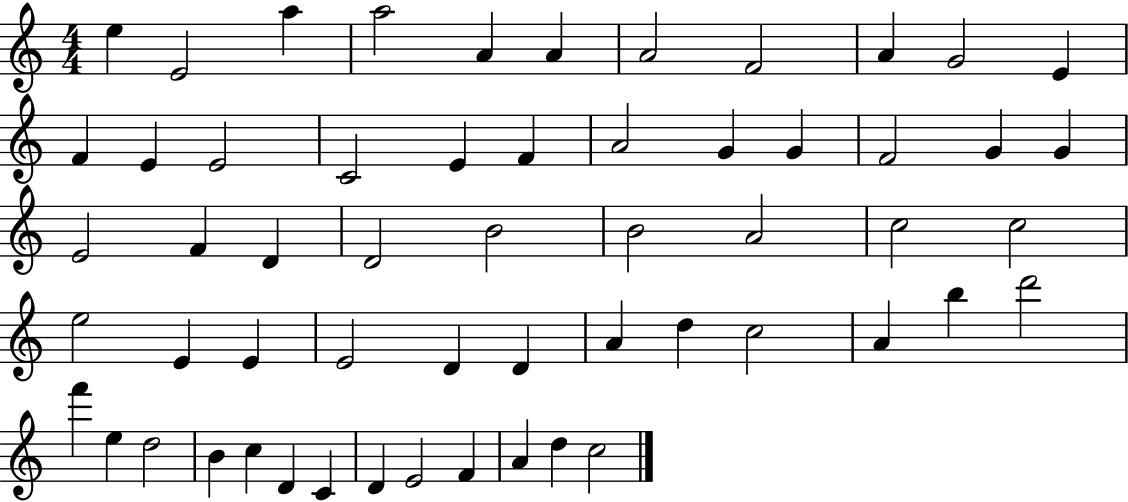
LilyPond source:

{
  \clef treble
  \numericTimeSignature
  \time 4/4
  \key c \major
  e''4 e'2 a''4 | a''2 a'4 a'4 | a'2 f'2 | a'4 g'2 e'4 | \break f'4 e'4 e'2 | c'2 e'4 f'4 | a'2 g'4 g'4 | f'2 g'4 g'4 | \break e'2 f'4 d'4 | d'2 b'2 | b'2 a'2 | c''2 c''2 | \break e''2 e'4 e'4 | e'2 d'4 d'4 | a'4 d''4 c''2 | a'4 b''4 d'''2 | \break f'''4 e''4 d''2 | b'4 c''4 d'4 c'4 | d'4 e'2 f'4 | a'4 d''4 c''2 | \break \bar "|."
}